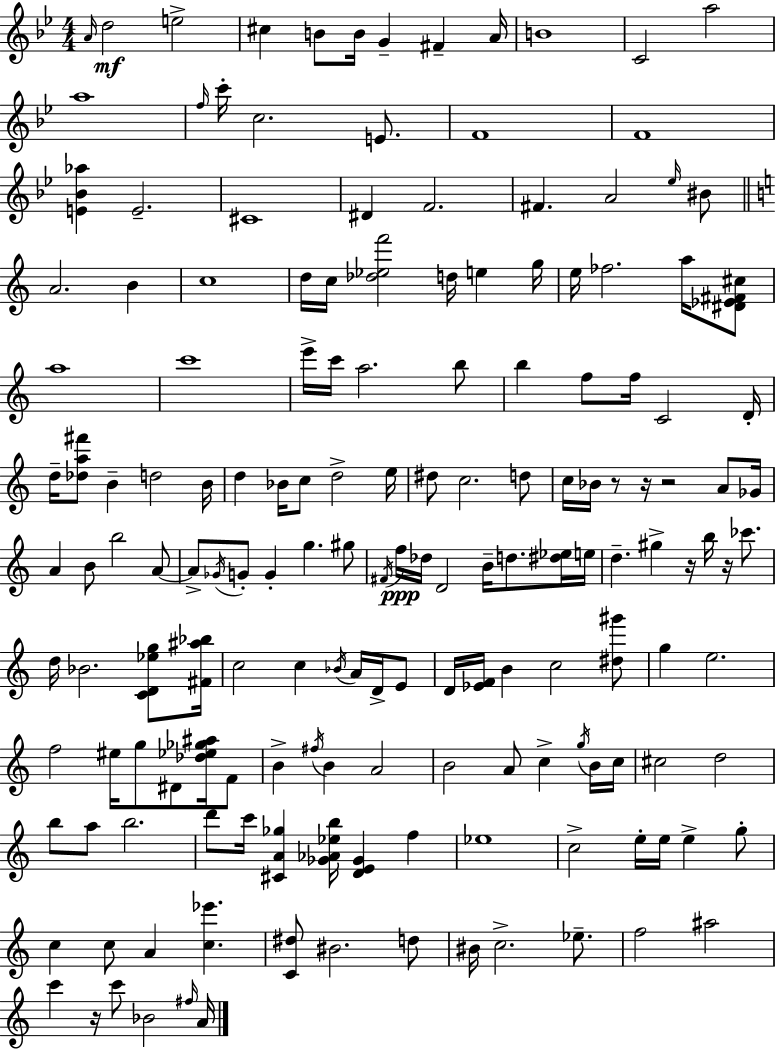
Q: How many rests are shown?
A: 6